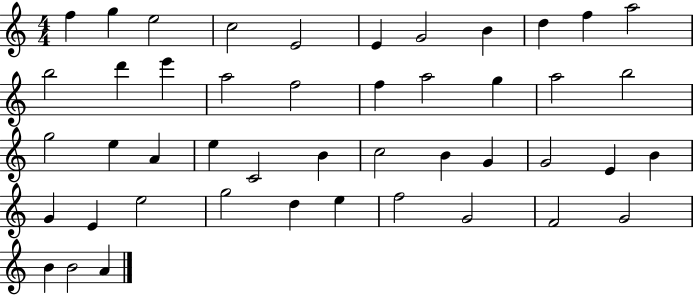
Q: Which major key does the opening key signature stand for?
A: C major